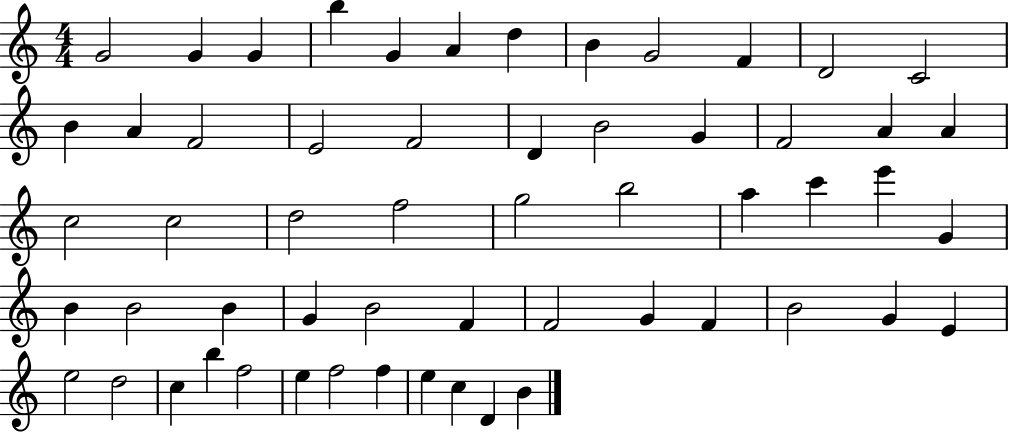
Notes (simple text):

G4/h G4/q G4/q B5/q G4/q A4/q D5/q B4/q G4/h F4/q D4/h C4/h B4/q A4/q F4/h E4/h F4/h D4/q B4/h G4/q F4/h A4/q A4/q C5/h C5/h D5/h F5/h G5/h B5/h A5/q C6/q E6/q G4/q B4/q B4/h B4/q G4/q B4/h F4/q F4/h G4/q F4/q B4/h G4/q E4/q E5/h D5/h C5/q B5/q F5/h E5/q F5/h F5/q E5/q C5/q D4/q B4/q